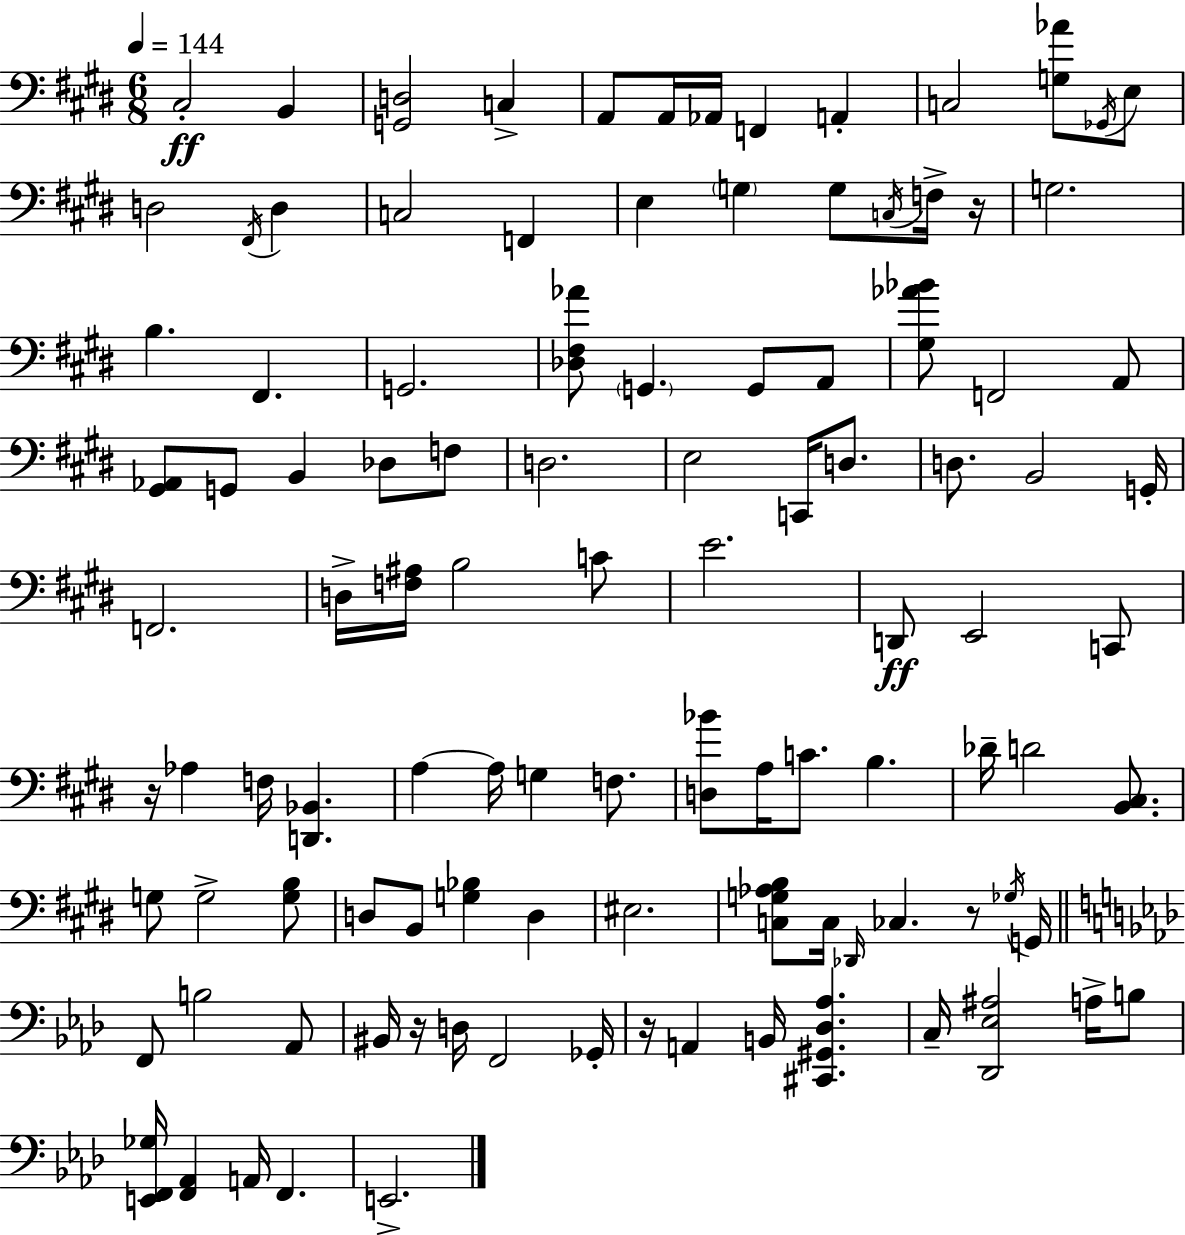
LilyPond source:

{
  \clef bass
  \numericTimeSignature
  \time 6/8
  \key e \major
  \tempo 4 = 144
  cis2-.\ff b,4 | <g, d>2 c4-> | a,8 a,16 aes,16 f,4 a,4-. | c2 <g aes'>8 \acciaccatura { ges,16 } e8 | \break d2 \acciaccatura { fis,16 } d4 | c2 f,4 | e4 \parenthesize g4 g8 \acciaccatura { c16 } f16-> r16 | g2. | \break b4. fis,4. | g,2. | <des fis aes'>8 \parenthesize g,4. g,8 a,8 | <gis aes' bes'>8 f,2 a,8 | \break <gis, aes,>8 g,8 b,4 des8 f8 | d2. | e2 c,16 d8. | d8. b,2 g,16-. | \break f,2. | d16-> <f ais>16 b2 c'8 | e'2. | d,8\ff e,2 c,8 | \break r16 aes4 f16 <d, bes,>4. | a4~ a16 g4 f8. | <d bes'>8 a16 c'8. b4. | des'16-- d'2 <b, cis>8. | \break g8 g2-> <g b>8 | d8 b,8 <g bes>4 d4 | eis2. | <c g aes b>8 c16 \grace { des,16 } ces4. r8 \acciaccatura { ges16 } g,16 | \break \bar "||" \break \key f \minor f,8 b2 aes,8 | bis,16 r16 d16 f,2 ges,16-. | r16 a,4 b,16 <cis, gis, des aes>4. | c16-- <des, ees ais>2 a16-> b8 | \break <e, f, ges>16 <f, aes,>4 a,16 f,4. | e,2.-> | \bar "|."
}